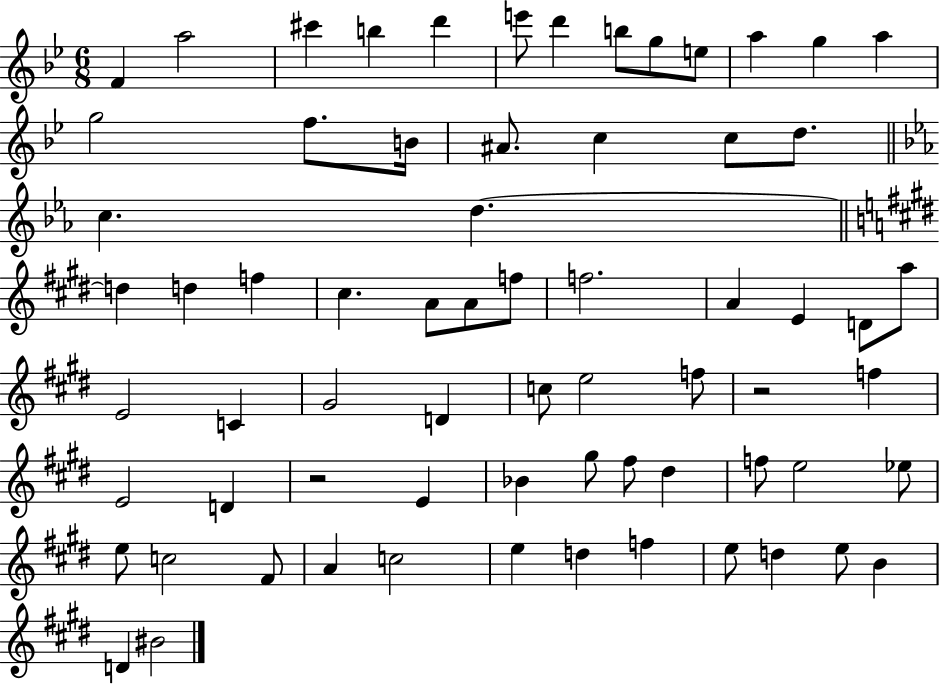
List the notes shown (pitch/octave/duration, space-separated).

F4/q A5/h C#6/q B5/q D6/q E6/e D6/q B5/e G5/e E5/e A5/q G5/q A5/q G5/h F5/e. B4/s A#4/e. C5/q C5/e D5/e. C5/q. D5/q. D5/q D5/q F5/q C#5/q. A4/e A4/e F5/e F5/h. A4/q E4/q D4/e A5/e E4/h C4/q G#4/h D4/q C5/e E5/h F5/e R/h F5/q E4/h D4/q R/h E4/q Bb4/q G#5/e F#5/e D#5/q F5/e E5/h Eb5/e E5/e C5/h F#4/e A4/q C5/h E5/q D5/q F5/q E5/e D5/q E5/e B4/q D4/q B#4/h